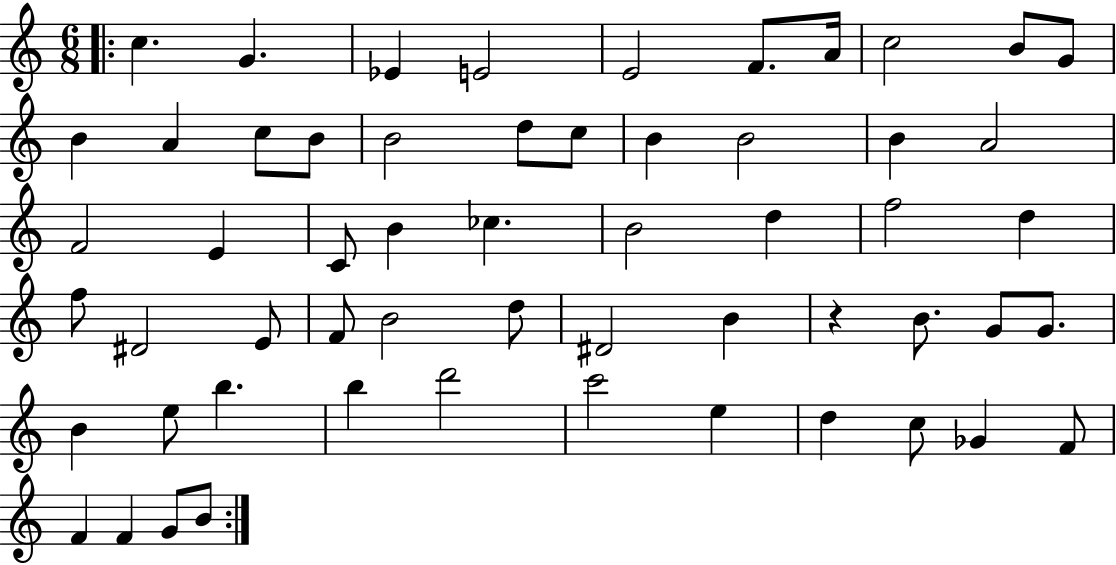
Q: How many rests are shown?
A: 1